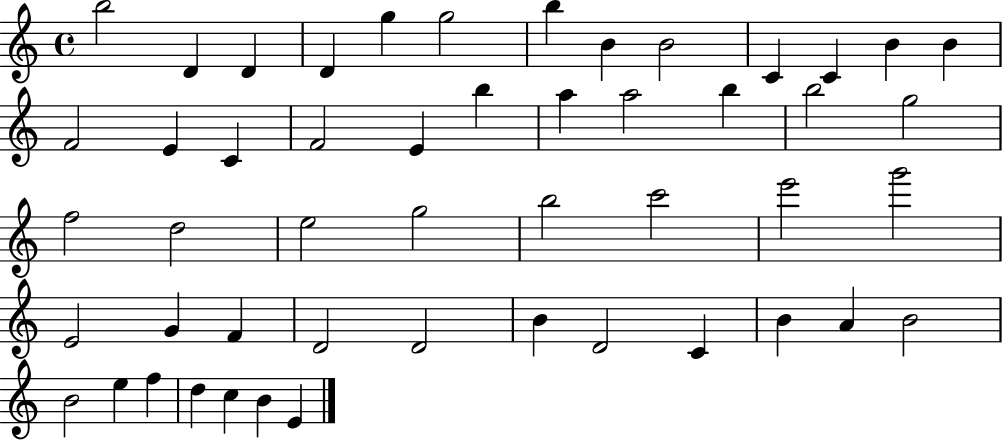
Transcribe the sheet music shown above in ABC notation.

X:1
T:
M:C
L:1/8
K:C
b4 D2 D2 | D2 g2 g4 | b2 B2 B4 | C2 C2 B2 B2 |
F4 E2 C2 | F4 E2 b2 | a2 a4 b2 | b4 g4 |
f4 d4 | e4 g4 | b4 c'4 | e'4 g'4 |
E4 G2 F2 | D4 D4 | B2 D4 C2 | B2 A2 B4 |
B4 e2 f2 | d2 c2 B2 E2 |]